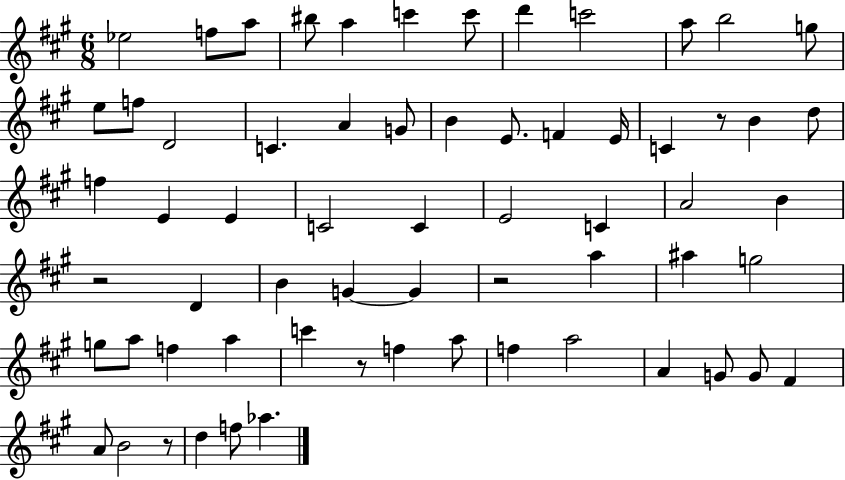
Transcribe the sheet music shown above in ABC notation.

X:1
T:
M:6/8
L:1/8
K:A
_e4 =f a | ^b a2 =c'2 =c' | d'2 =c'4 | a b4 =g |
e =f D4 | =C3 A2 =G | B2 E3/2 =F2 E/2 | =C2 z B2 d |
=f2 E2 E2 | =C4 =C2 | E4 =C2 | A4 B2 |
z4 D2 | B2 =G2- =G2 | z4 a2 | ^a2 =g4 |
=g a =f2 a2 | =c'2 z =f2 a | =f2 a4 | A2 =G =G F2 |
A B4 z | d2 =f _a3 |]